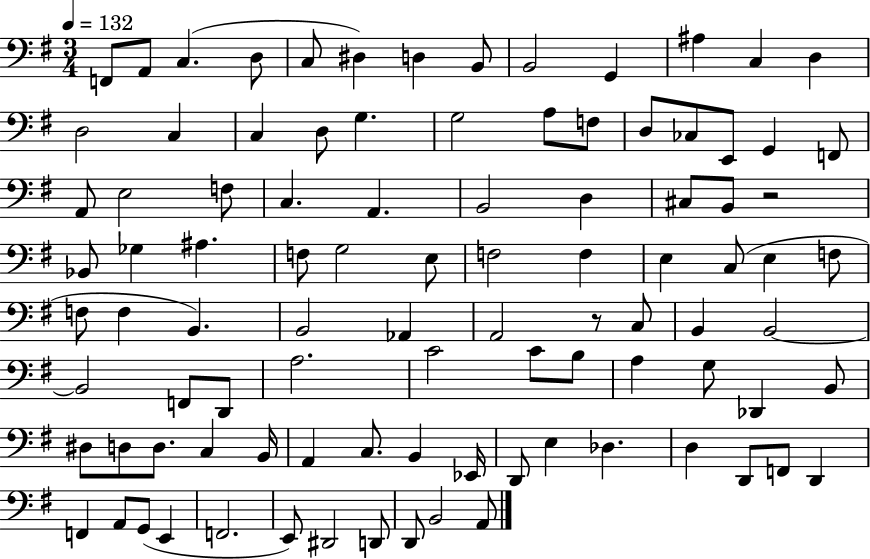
{
  \clef bass
  \numericTimeSignature
  \time 3/4
  \key g \major
  \tempo 4 = 132
  f,8 a,8 c4.( d8 | c8 dis4) d4 b,8 | b,2 g,4 | ais4 c4 d4 | \break d2 c4 | c4 d8 g4. | g2 a8 f8 | d8 ces8 e,8 g,4 f,8 | \break a,8 e2 f8 | c4. a,4. | b,2 d4 | cis8 b,8 r2 | \break bes,8 ges4 ais4. | f8 g2 e8 | f2 f4 | e4 c8( e4 f8 | \break f8 f4 b,4.) | b,2 aes,4 | a,2 r8 c8 | b,4 b,2~ | \break b,2 f,8 d,8 | a2. | c'2 c'8 b8 | a4 g8 des,4 b,8 | \break dis8 d8 d8. c4 b,16 | a,4 c8. b,4 ees,16 | d,8 e4 des4. | d4 d,8 f,8 d,4 | \break f,4 a,8 g,8( e,4 | f,2. | e,8) dis,2 d,8 | d,8 b,2 a,8 | \break \bar "|."
}